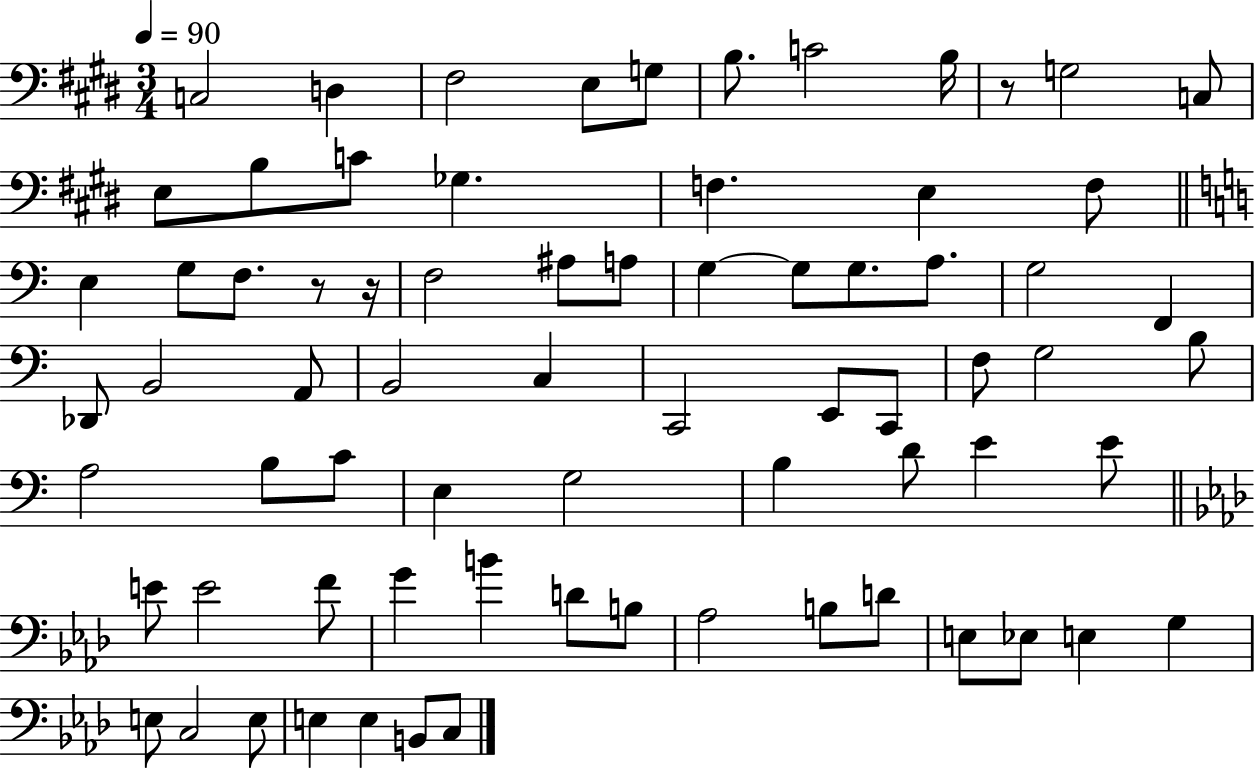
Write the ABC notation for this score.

X:1
T:
M:3/4
L:1/8
Q:1/4=90
K:E clef=bass
=C,4 =D,2 | F,4 E, =G, | B,3/2 =C4 B,/2 | z =G,4 =C, |
E, B, =C _G,3 | =F,3 E,2 =F, ||
K:C clef=bass
E,2 G, F,3/2 z z/2 | F,4 ^A, =A, | G,2- G, G,3/2 A,3/2 | G,4 F,,2 |
_D,, B,,4 A,, | B,,4 C,2 | C,,4 E,, C,, | F, G,4 B, |
A,4 B, C | E,2 G,4 | B,2 D E2 E ||
K:Ab clef=bass
=E =E4 F | G2 =B2 =D =B, | A,4 =B, =D | =E, _E, =E,2 G,2 |
=E, C,4 =E, | =E,2 =E,2 =B,, C, |]